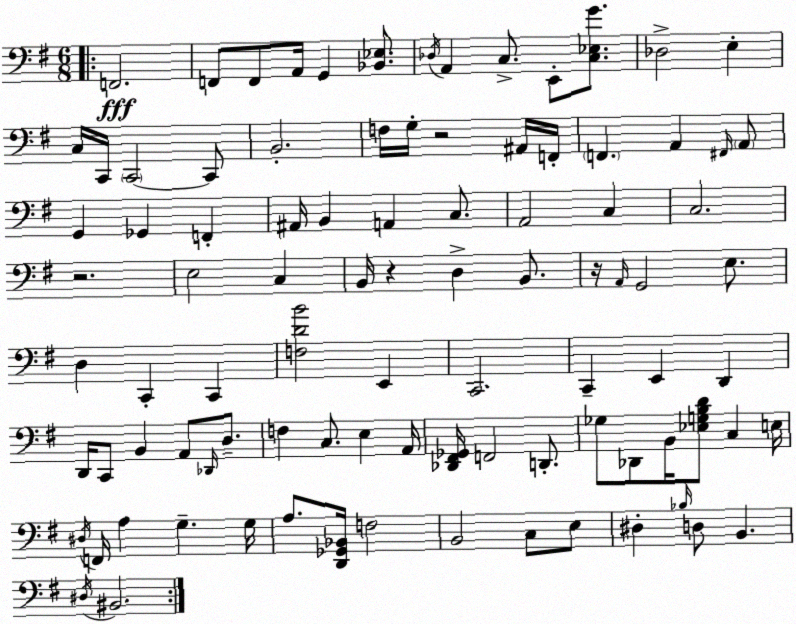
X:1
T:
M:6/8
L:1/8
K:G clef=bass
|: !fff!=F,,6 | =F,, =F,, A,,/2 G,,2 [_B,,_E,]3/2 | {/_D,/2} A,,2 !accent!C,3/2 .E,, [C,_E,G]3/2 | !accent!_D,4 .E,2 |
C,/2 C,,/2 C,,4- C,, | .B,,6 | =F,/2 .G,/2 z4 ^A,,/2 .=F,,/2 | =F,,3 A,,2 {^F,,/2} A,, |
G,,2 _G,,2 .=F,,2 | ^A,,/2 B,,2 =A,,2 C,3/2 | A,,4 C,2 | C,6 |
z6 | E,4 C,2 | B,,/2 z2 !accent!D,2 B,,3/2 | z/2 {A,,/2} G,,4 E,3/2 |
D,2 .C,,2 C,,2 | [=F,DB]4 E,,2 | C,,6 | !tenuto!C,,2 E,,2 D,,2 |
D,,/2 C,, B,,2 A,, {_D,,/2} !tenuto!=D,3/2 | =F,2 C,3/2 E,2 A,,/2 | [_D,,F,,_G,,]/2 =F,,4 .=D,,3/2 | _G, _D,, B,,/2 [_E,=G,B,=D] C,2 =E,/2 |
{/^D,/2} =F,,/2 A,2 !tenuto!G,3 G,/2 | A,3/2 [D,,_G,,_B,,]/2 =F,4 | B,,4 C, E, | .^D,2 {_B,/2} =D, =B,,3 |
{/^D,/2} ^B,,6 :|